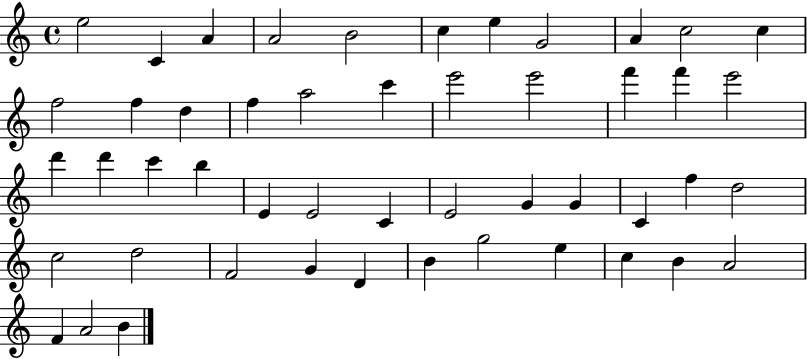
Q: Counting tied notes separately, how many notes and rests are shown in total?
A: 49